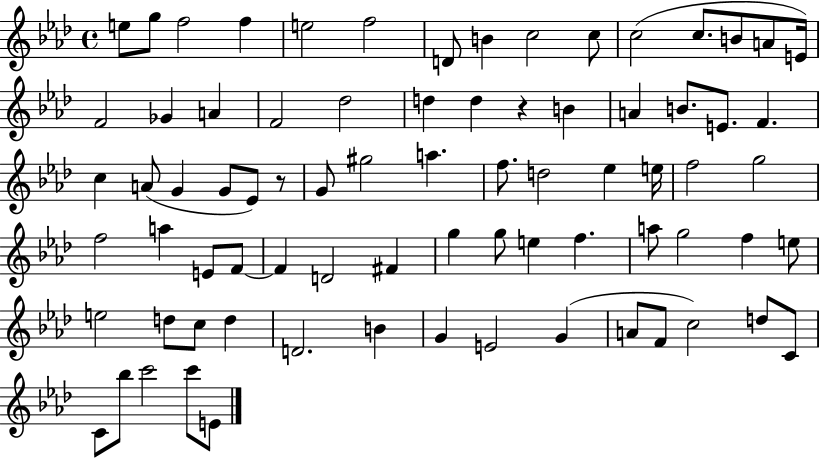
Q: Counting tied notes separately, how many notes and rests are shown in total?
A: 77